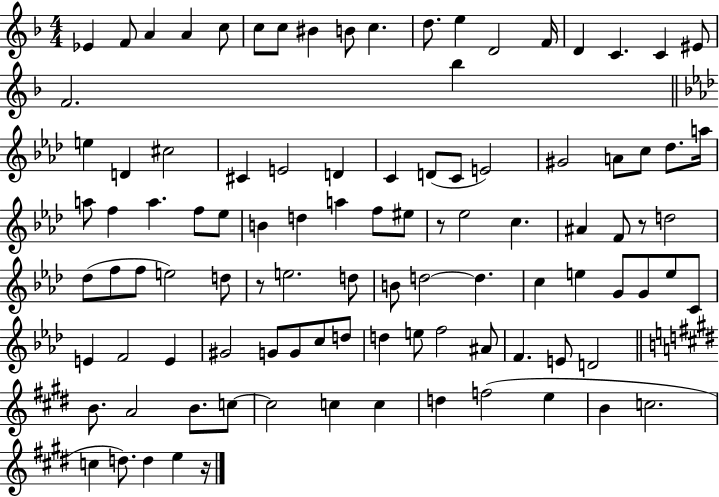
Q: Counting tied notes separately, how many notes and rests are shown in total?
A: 101